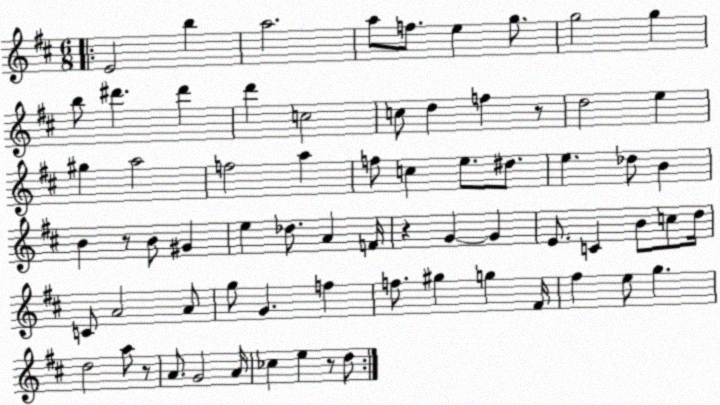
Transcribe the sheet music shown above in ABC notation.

X:1
T:
M:6/8
L:1/8
K:D
|: E4 b2 | a6 | a =f3/2 e2 g3/2 | g4 g2 |
b ^d'3 ^d'2 | d'2 =c4 | =c d2 =f2 z | d4 e2 |
^g2 a4 | =f4 a2 | =f =c2 e3/2 ^d3/2 | e3 _d B2 |
B2 z B ^G2 | e2 _d3/2 A2 =F/2 | z2 G2- G2 | E3/2 =C2 B =c d/2 |
=C A4 A | g G3 =f2 | =f3/2 ^g2 =g2 ^F/2 | f2 e g3 |
d4 a z | A3/2 G4 A/2 | _c2 e2 z d :|